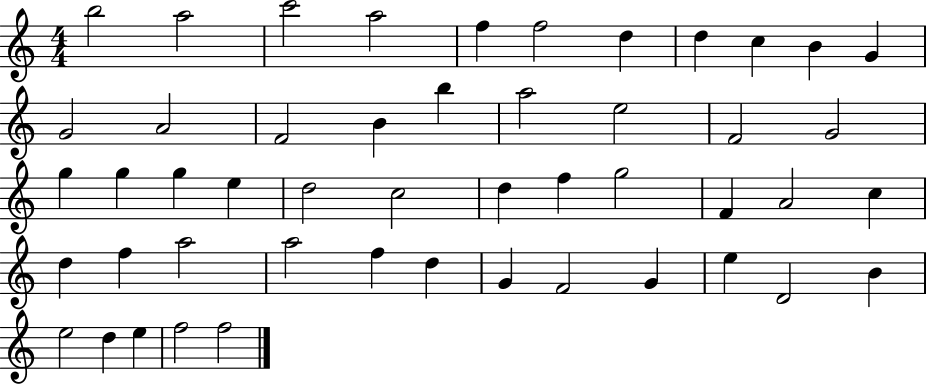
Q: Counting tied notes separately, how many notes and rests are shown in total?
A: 49